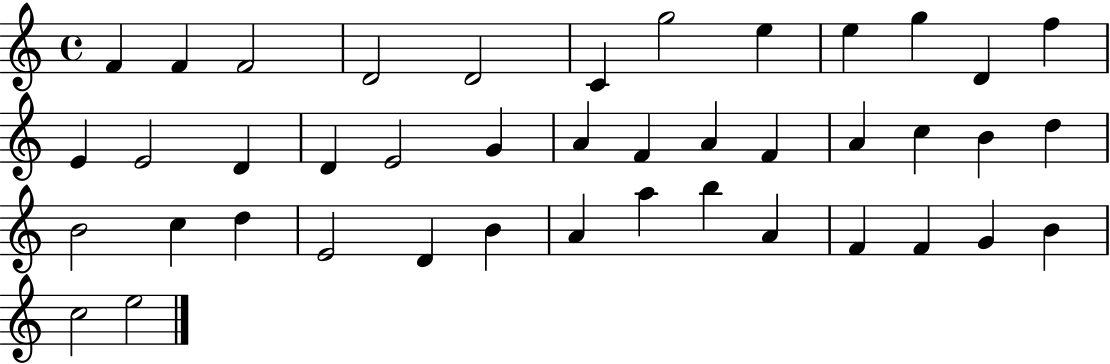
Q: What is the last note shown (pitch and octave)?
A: E5